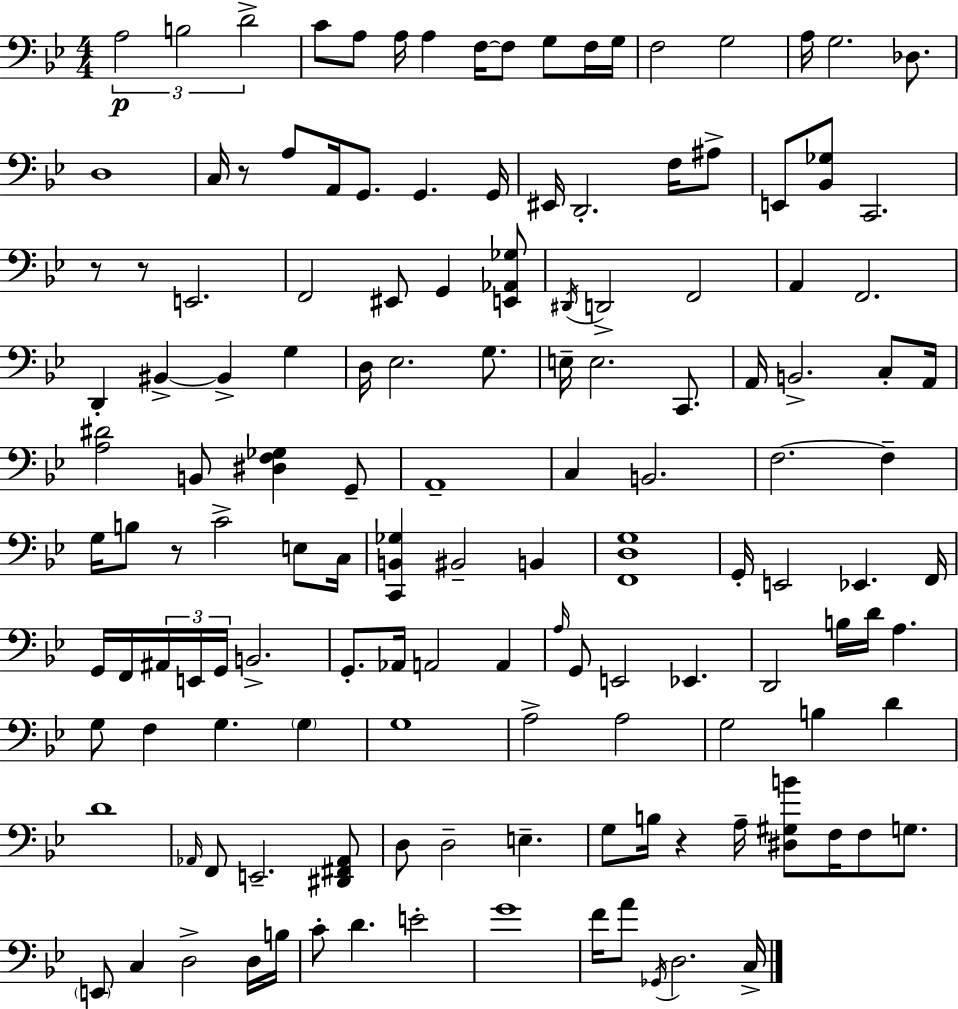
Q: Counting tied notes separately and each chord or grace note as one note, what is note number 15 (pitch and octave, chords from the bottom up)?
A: A3